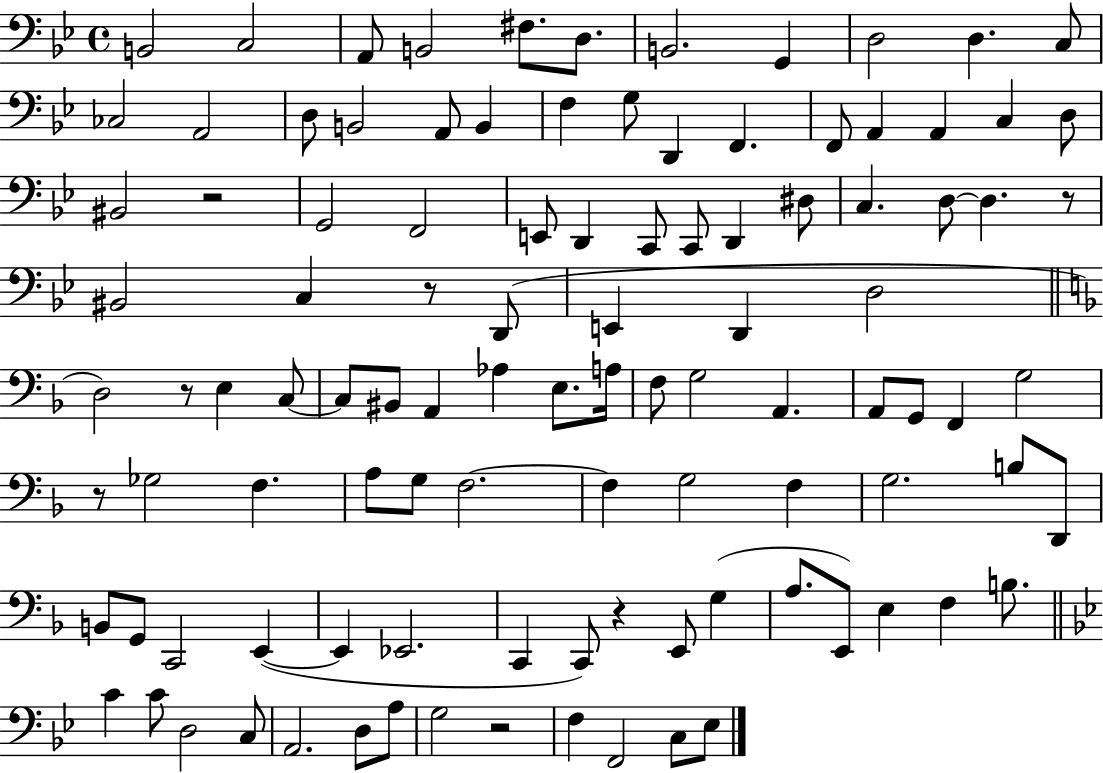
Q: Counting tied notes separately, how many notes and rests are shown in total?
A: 105